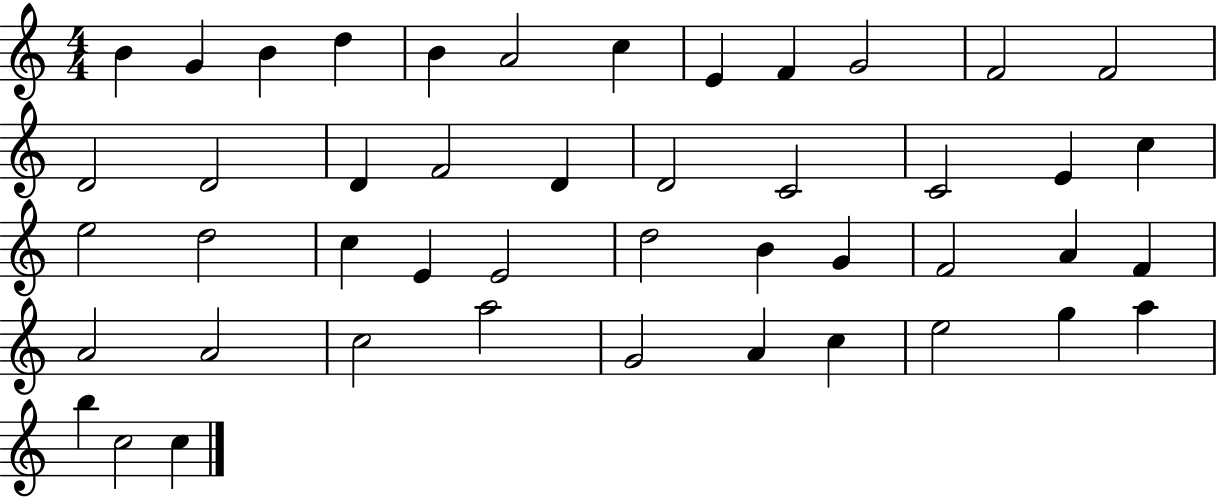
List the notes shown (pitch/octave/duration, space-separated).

B4/q G4/q B4/q D5/q B4/q A4/h C5/q E4/q F4/q G4/h F4/h F4/h D4/h D4/h D4/q F4/h D4/q D4/h C4/h C4/h E4/q C5/q E5/h D5/h C5/q E4/q E4/h D5/h B4/q G4/q F4/h A4/q F4/q A4/h A4/h C5/h A5/h G4/h A4/q C5/q E5/h G5/q A5/q B5/q C5/h C5/q